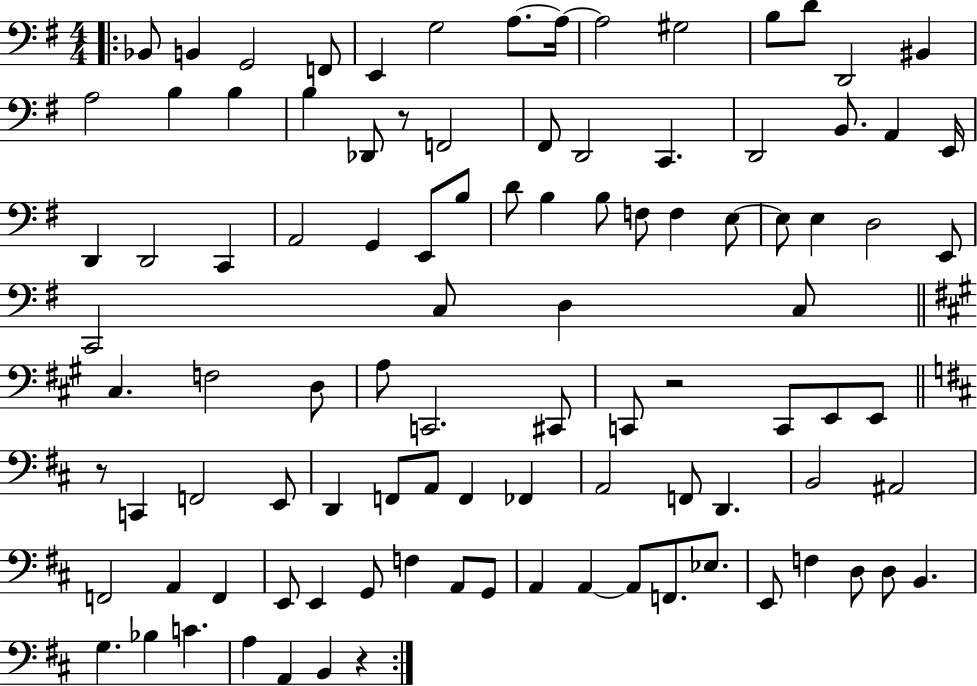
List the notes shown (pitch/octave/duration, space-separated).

Bb2/e B2/q G2/h F2/e E2/q G3/h A3/e. A3/s A3/h G#3/h B3/e D4/e D2/h B#2/q A3/h B3/q B3/q B3/q Db2/e R/e F2/h F#2/e D2/h C2/q. D2/h B2/e. A2/q E2/s D2/q D2/h C2/q A2/h G2/q E2/e B3/e D4/e B3/q B3/e F3/e F3/q E3/e E3/e E3/q D3/h E2/e C2/h C3/e D3/q C3/e C#3/q. F3/h D3/e A3/e C2/h. C#2/e C2/e R/h C2/e E2/e E2/e R/e C2/q F2/h E2/e D2/q F2/e A2/e F2/q Fb2/q A2/h F2/e D2/q. B2/h A#2/h F2/h A2/q F2/q E2/e E2/q G2/e F3/q A2/e G2/e A2/q A2/q A2/e F2/e. Eb3/e. E2/e F3/q D3/e D3/e B2/q. G3/q. Bb3/q C4/q. A3/q A2/q B2/q R/q